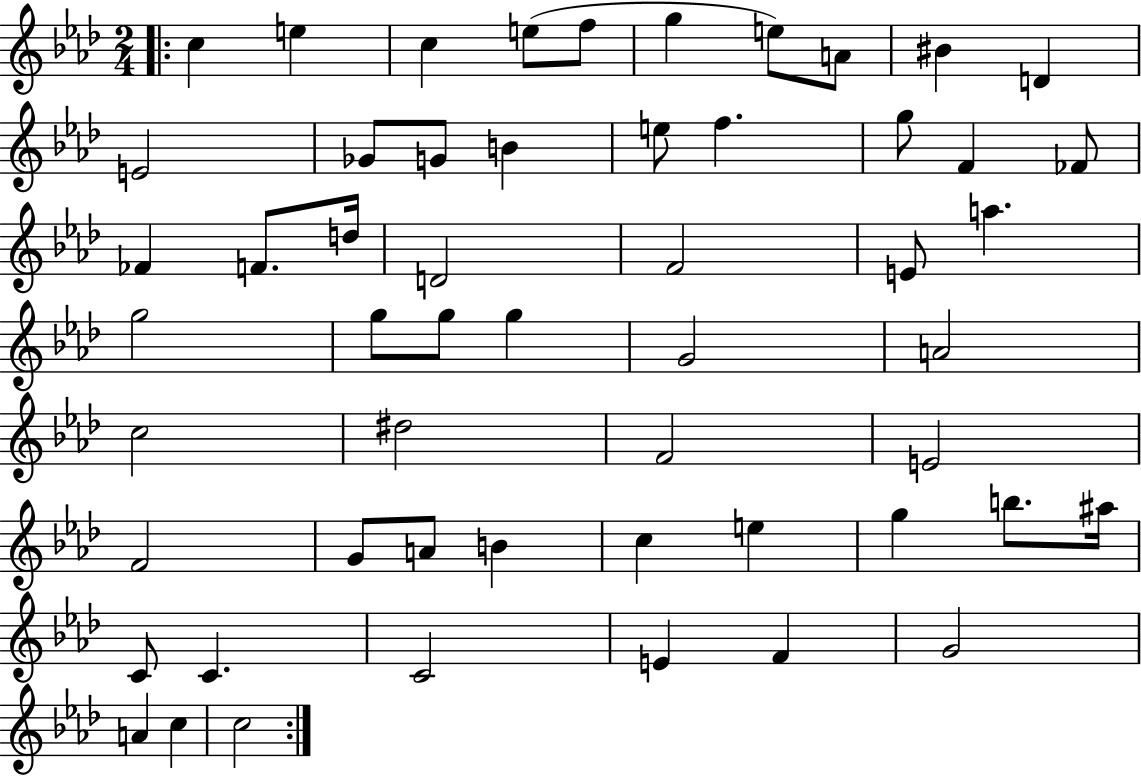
X:1
T:
M:2/4
L:1/8
K:Ab
|: c2 =e2 | c2 (=e f | g2 =e) =A | ^B2 =D2 |
=E4 | _G =G =B2 | =e f3 | g F2 _F |
_F2 =F3/2 =d/2 | =D4 | F4 | =E =a3 |
g4 | g g g2 | G4 | =A4 |
c4 | ^d4 | F4 | =E4 |
F4 | G =A =B2 | c2 =e2 | g2 =b3/2 ^a/2 |
C C3 | C4 | =E2 F2 | G4 |
=A2 c2 | c4 :|